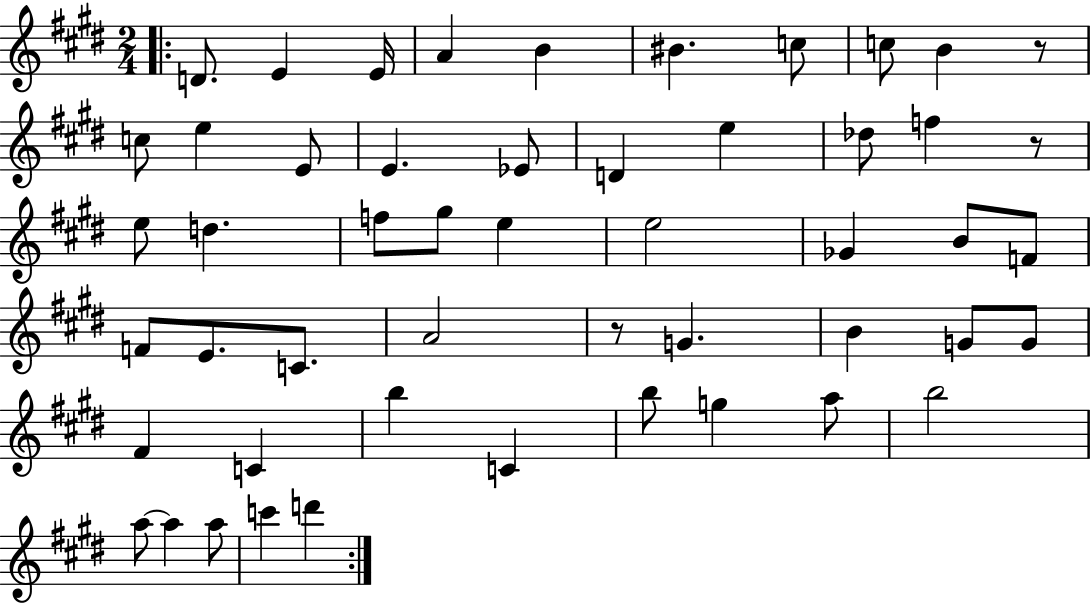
{
  \clef treble
  \numericTimeSignature
  \time 2/4
  \key e \major
  \repeat volta 2 { \bar ".|:" d'8. e'4 e'16 | a'4 b'4 | bis'4. c''8 | c''8 b'4 r8 | \break c''8 e''4 e'8 | e'4. ees'8 | d'4 e''4 | des''8 f''4 r8 | \break e''8 d''4. | f''8 gis''8 e''4 | e''2 | ges'4 b'8 f'8 | \break f'8 e'8. c'8. | a'2 | r8 g'4. | b'4 g'8 g'8 | \break fis'4 c'4 | b''4 c'4 | b''8 g''4 a''8 | b''2 | \break a''8~ a''4 a''8 | c'''4 d'''4 | }
}